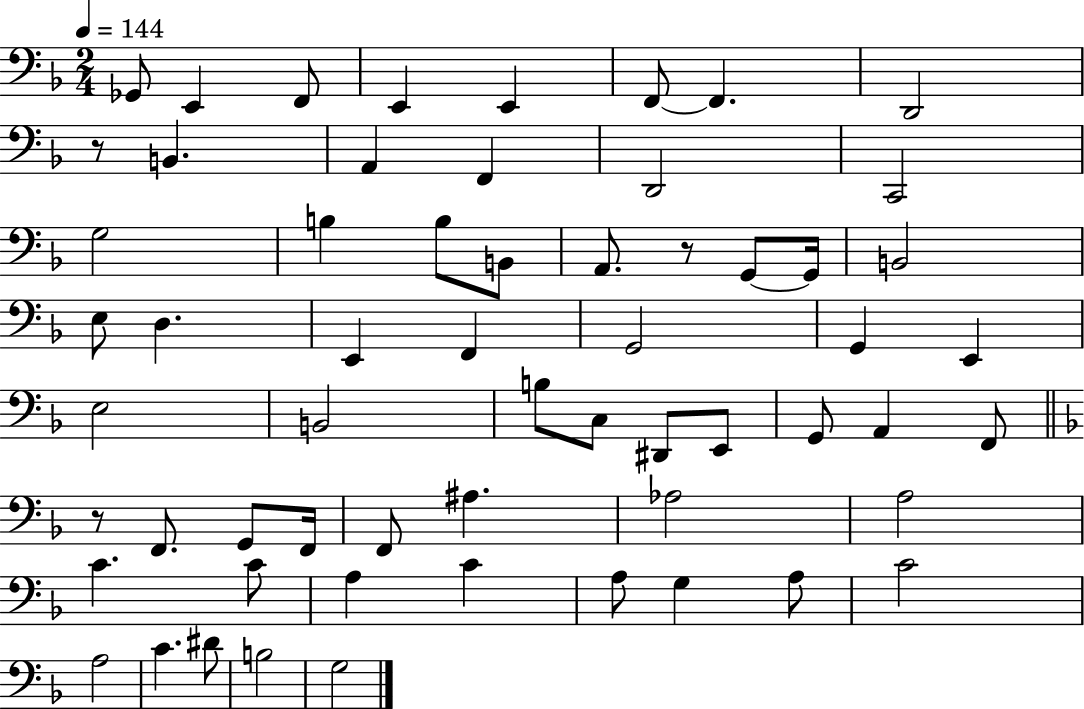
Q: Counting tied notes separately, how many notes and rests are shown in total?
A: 60